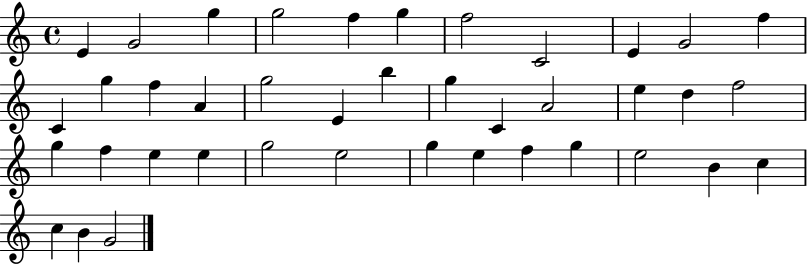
{
  \clef treble
  \time 4/4
  \defaultTimeSignature
  \key c \major
  e'4 g'2 g''4 | g''2 f''4 g''4 | f''2 c'2 | e'4 g'2 f''4 | \break c'4 g''4 f''4 a'4 | g''2 e'4 b''4 | g''4 c'4 a'2 | e''4 d''4 f''2 | \break g''4 f''4 e''4 e''4 | g''2 e''2 | g''4 e''4 f''4 g''4 | e''2 b'4 c''4 | \break c''4 b'4 g'2 | \bar "|."
}